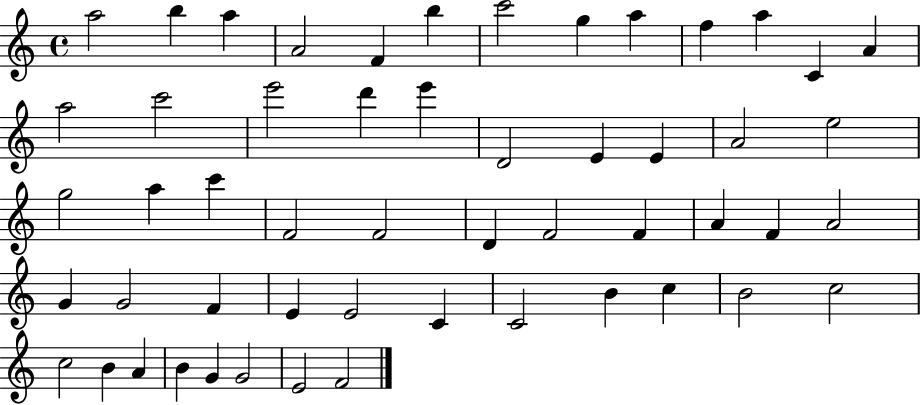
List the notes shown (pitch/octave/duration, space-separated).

A5/h B5/q A5/q A4/h F4/q B5/q C6/h G5/q A5/q F5/q A5/q C4/q A4/q A5/h C6/h E6/h D6/q E6/q D4/h E4/q E4/q A4/h E5/h G5/h A5/q C6/q F4/h F4/h D4/q F4/h F4/q A4/q F4/q A4/h G4/q G4/h F4/q E4/q E4/h C4/q C4/h B4/q C5/q B4/h C5/h C5/h B4/q A4/q B4/q G4/q G4/h E4/h F4/h